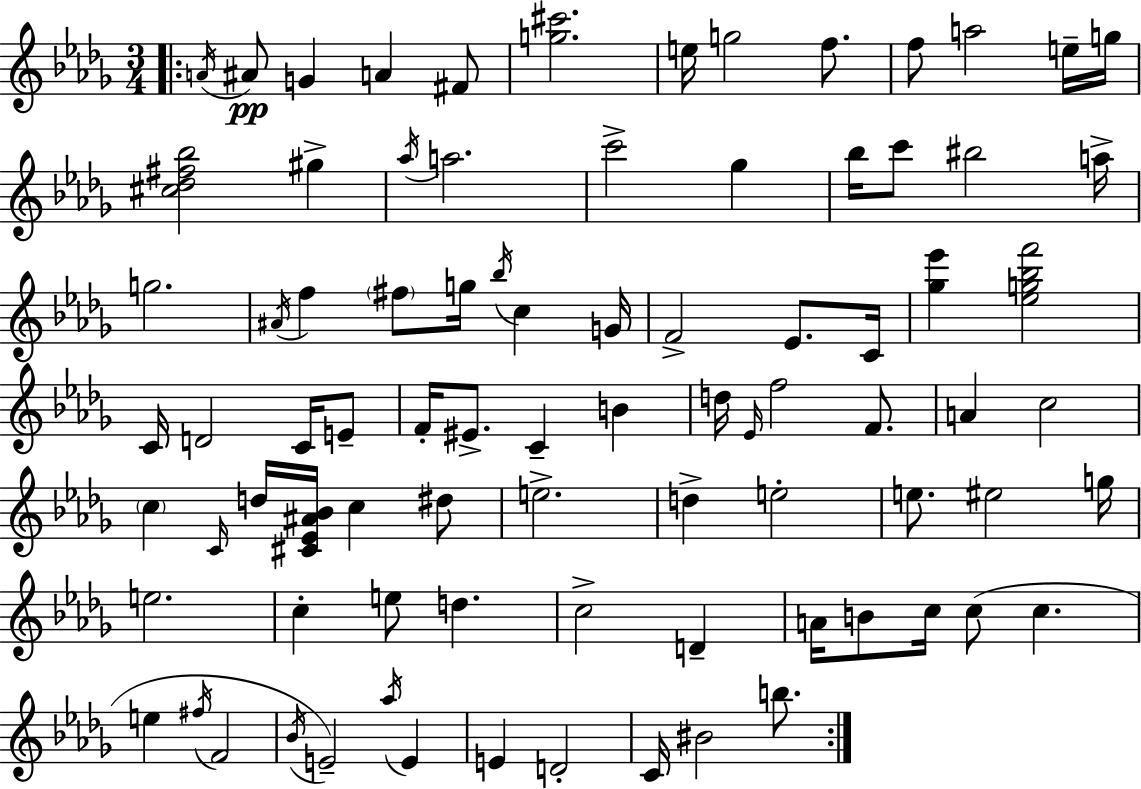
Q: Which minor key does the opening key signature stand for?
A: Bb minor